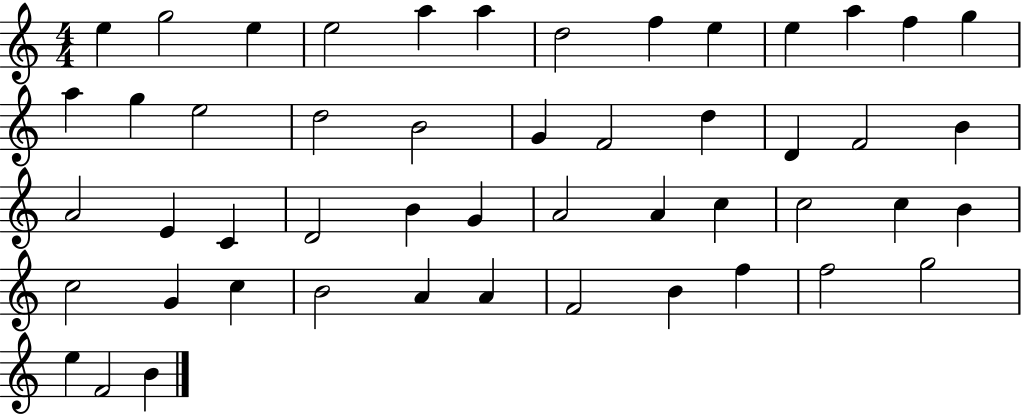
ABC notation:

X:1
T:
M:4/4
L:1/8
K:C
e2 g4 e2 | e4 a2 a2 | d4 f2 e2 | e2 a2 f2 g2 |
a2 g2 e4 | d4 B4 | G2 F4 d2 | D2 F4 B2 |
A4 E2 C2 | D4 B2 G2 | A4 A2 c2 | c4 c2 B2 |
c4 G2 c2 | B4 A2 A2 | F4 B2 f2 | f4 g4 |
e2 F4 B2 |]